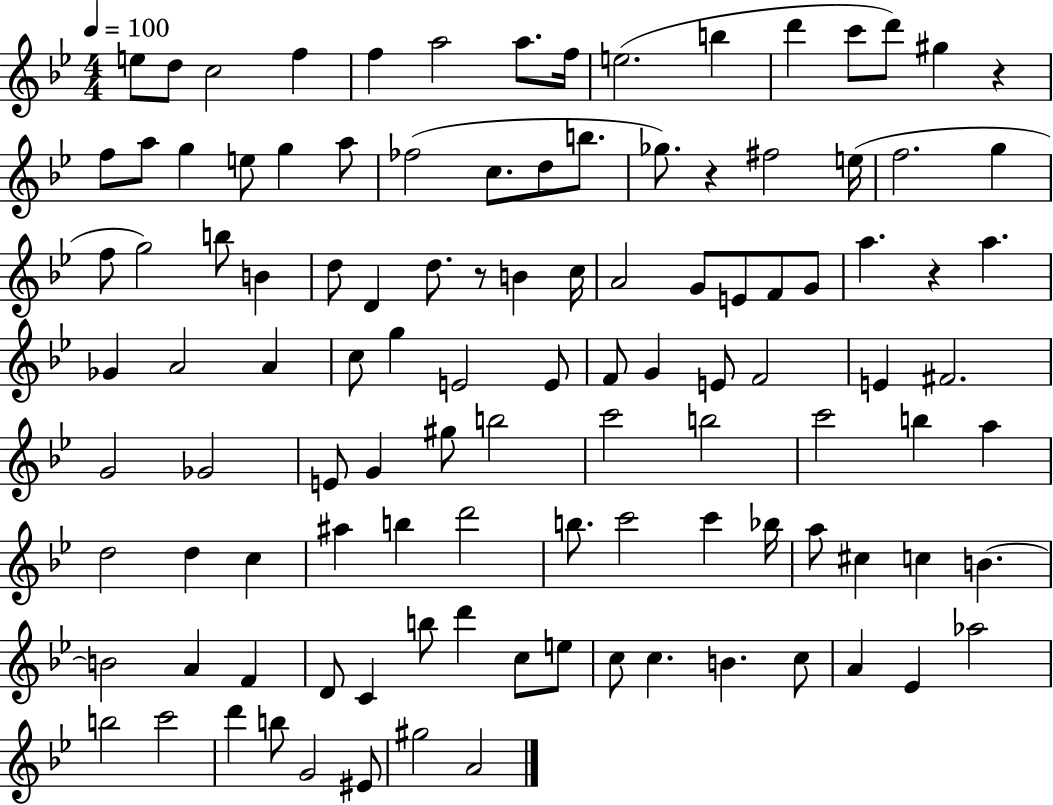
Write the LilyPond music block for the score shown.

{
  \clef treble
  \numericTimeSignature
  \time 4/4
  \key bes \major
  \tempo 4 = 100
  e''8 d''8 c''2 f''4 | f''4 a''2 a''8. f''16 | e''2.( b''4 | d'''4 c'''8 d'''8) gis''4 r4 | \break f''8 a''8 g''4 e''8 g''4 a''8 | fes''2( c''8. d''8 b''8. | ges''8.) r4 fis''2 e''16( | f''2. g''4 | \break f''8 g''2) b''8 b'4 | d''8 d'4 d''8. r8 b'4 c''16 | a'2 g'8 e'8 f'8 g'8 | a''4. r4 a''4. | \break ges'4 a'2 a'4 | c''8 g''4 e'2 e'8 | f'8 g'4 e'8 f'2 | e'4 fis'2. | \break g'2 ges'2 | e'8 g'4 gis''8 b''2 | c'''2 b''2 | c'''2 b''4 a''4 | \break d''2 d''4 c''4 | ais''4 b''4 d'''2 | b''8. c'''2 c'''4 bes''16 | a''8 cis''4 c''4 b'4.~ | \break b'2 a'4 f'4 | d'8 c'4 b''8 d'''4 c''8 e''8 | c''8 c''4. b'4. c''8 | a'4 ees'4 aes''2 | \break b''2 c'''2 | d'''4 b''8 g'2 eis'8 | gis''2 a'2 | \bar "|."
}